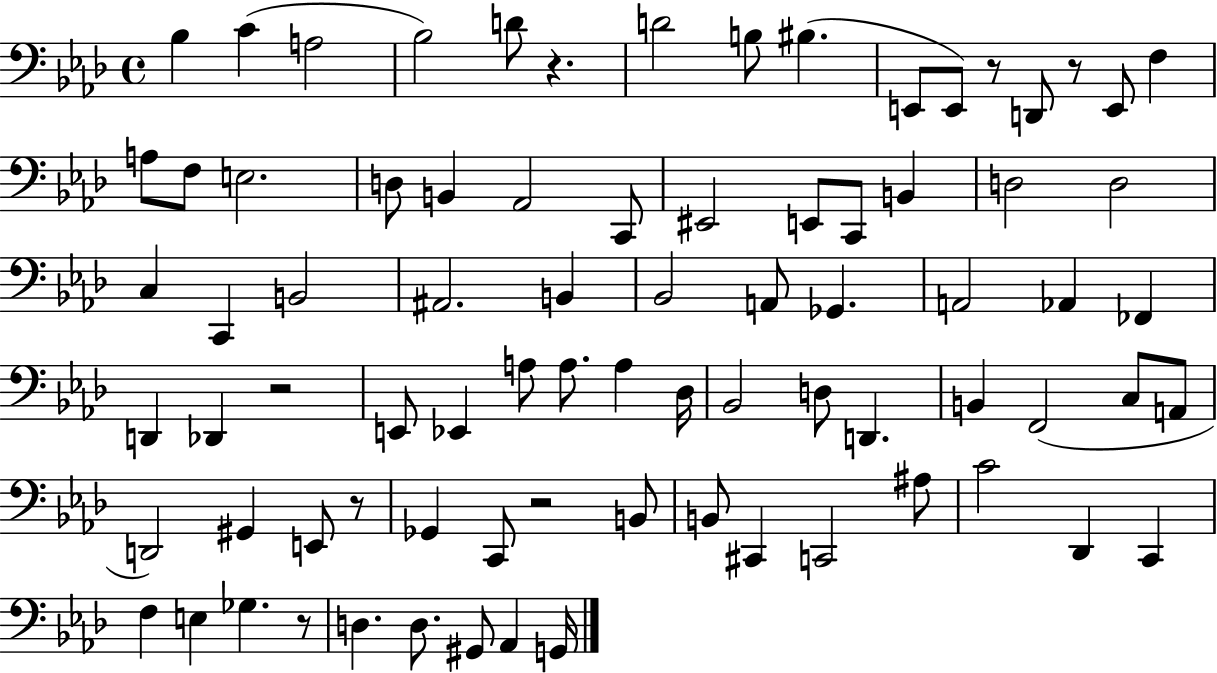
X:1
T:
M:C
L:1/8
K:Ab clef=bass
B,2 (C2 =A,4 | B,4) =D z3 | =D4 =B, (^B,3 | =E,, =E,,) z =D,, z =E,, F,2 |
=A, F, =E,6 | =D, =B,,2 A,,4 C,, | ^E,,4 =E,, C,, =B,,2 | =D,4 =D,4 |
C,2 C,,2 =B,,4 | ^A,,6 =B,,2 | B,,4 =A,, _G,,3 | =A,,4 _A,,2 _F,,2 |
=D,,2 _D,,2 z4 | =E,, _E,,2 =A, =A,3/2 =A,2 D,/2 | B,,4 =D, =D,,3 | =B,,2 (F,,4 C, =A,, |
=D,,4) ^G,,2 =E,, z | _G,,2 C,, z4 =B,, | =B,, ^C,,2 =C,,4 ^A, | C4 D,,2 C,,2 |
F,2 =E,2 _G,3 z | =D,3 =D,3/2 ^G,, A,,2 =G,,/2 |]